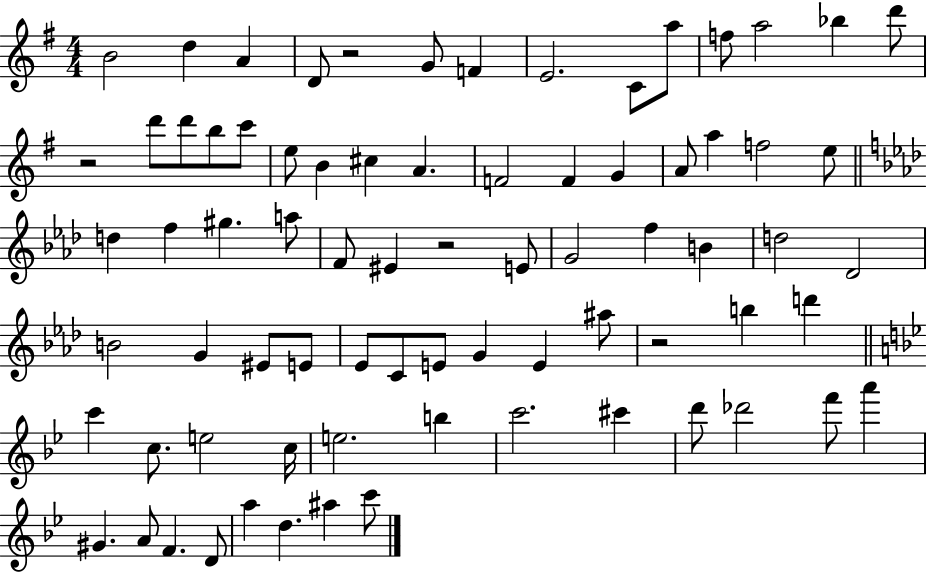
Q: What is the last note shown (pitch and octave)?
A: C6